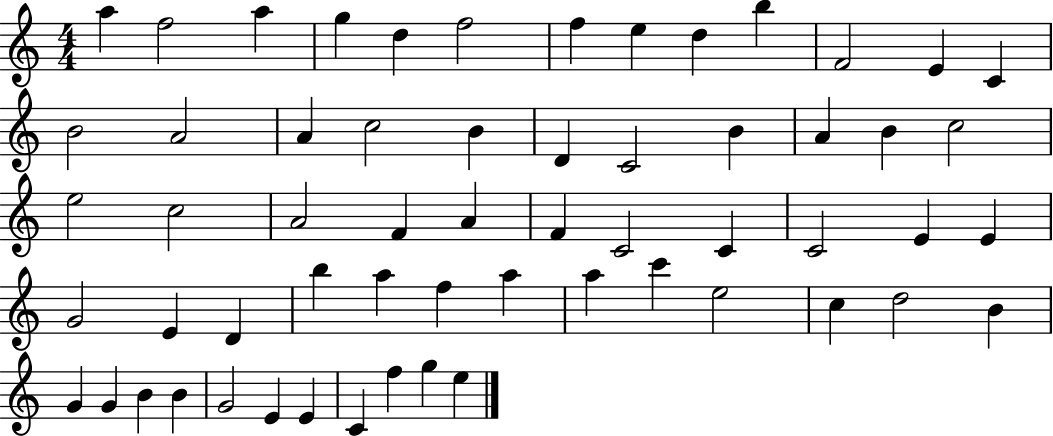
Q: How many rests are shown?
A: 0